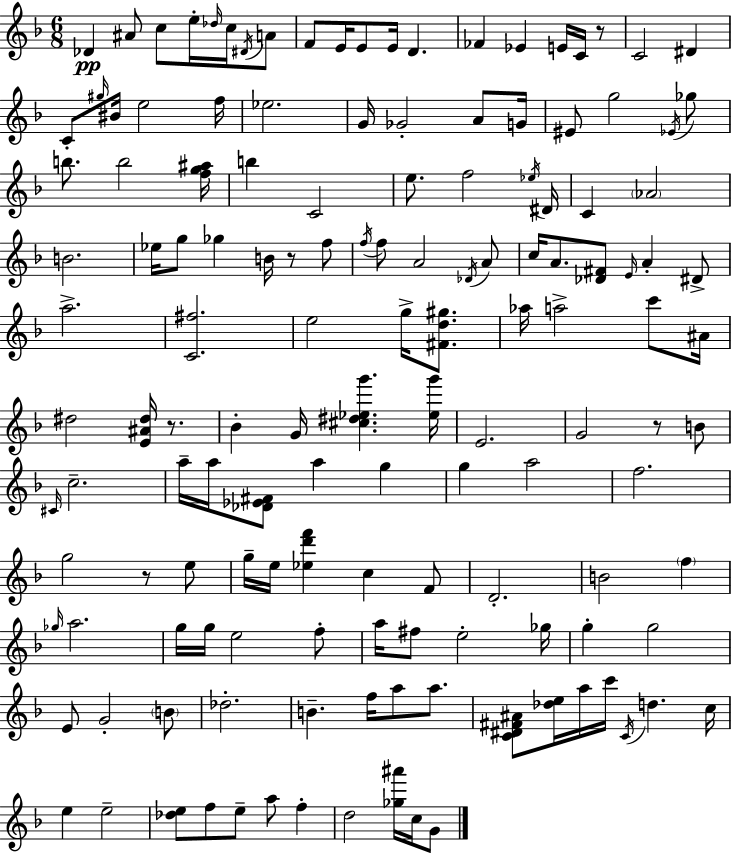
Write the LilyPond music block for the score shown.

{
  \clef treble
  \numericTimeSignature
  \time 6/8
  \key d \minor
  des'4\pp ais'8 c''8 e''16-. \grace { des''16 } c''16 \acciaccatura { dis'16 } a'8 | f'8 e'16 e'8 e'16 d'4. | fes'4 ees'4 e'16 c'16 r8 | c'2 dis'4 | \break c'8-. \grace { gis''16 } bis'16 e''2 f''16 | ees''2. | g'16 ges'2-. a'8 g'16 | eis'8 g''2 \acciaccatura { ees'16 } ges''8 | \break b''8. b''2 <f'' g'' ais''>16 | b''4 c'2 | e''8. f''2 \acciaccatura { ees''16 } dis'16 | c'4 \parenthesize aes'2 | \break b'2. | ees''16 g''8 ges''4 b'16 r8 f''8 | \acciaccatura { f''16 } f''8 a'2 \acciaccatura { des'16 } a'8 | c''16 a'8. <des' fis'>8 \grace { e'16 } a'4-. dis'8-> | \break a''2.-> | <c' fis''>2. | e''2 g''16-> <fis' d'' gis''>8. | aes''16 a''2-> c'''8 ais'16 | \break dis''2 <e' ais' dis''>16 r8. | bes'4-. g'16 <cis'' dis'' ees'' g'''>4. <ees'' g'''>16 | e'2. | g'2 r8 b'8 | \break \grace { cis'16 } c''2.-- | a''16-- a''16 <des' ees' fis'>8 a''4 g''4 | g''4 a''2 | f''2. | \break g''2 r8 e''8 | g''16-- e''16 <ees'' d''' f'''>4 c''4 f'8 | d'2.-. | b'2 \parenthesize f''4 | \break \grace { ges''16 } a''2. | g''16 g''16 e''2 f''8-. | a''16 fis''8 e''2-. ges''16 | g''4-. g''2 | \break e'8 g'2-. \parenthesize b'8 | des''2.-. | b'4.-- f''16 a''8 a''8. | <c' dis' fis' ais'>8 <des'' e''>16 a''16 c'''16 \acciaccatura { c'16 } d''4. c''16 | \break e''4 e''2-- | <des'' e''>8 f''8 e''8-- a''8 f''4-. | d''2 <ges'' ais'''>16 c''16 g'8 | \bar "|."
}